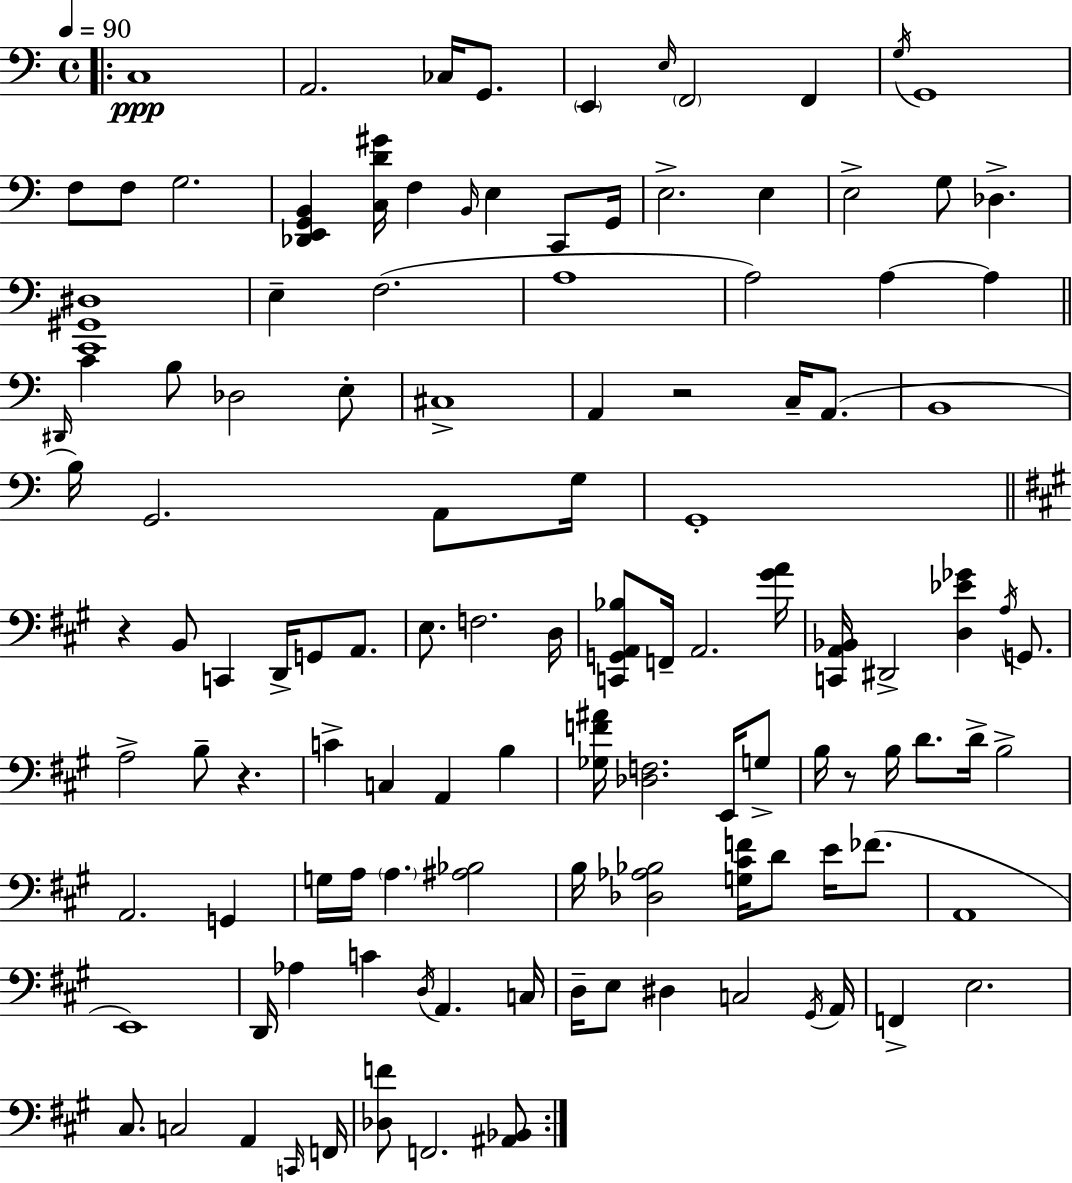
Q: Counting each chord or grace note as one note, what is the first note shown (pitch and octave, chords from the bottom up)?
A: C3